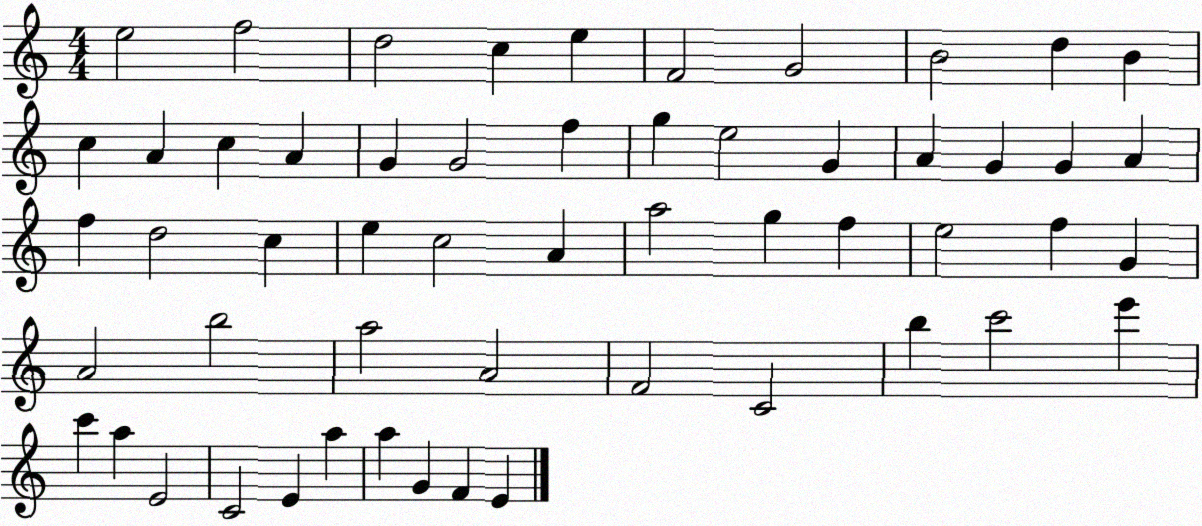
X:1
T:
M:4/4
L:1/8
K:C
e4 f4 | d4 c2 e2 | F4 G4 | B4 d2 B2 |
c2 A2 c2 A2 | G2 G4 f2 | g2 e4 G2 | A2 G2 G2 A2 |
f2 d4 c2 | e2 c4 A2 | a4 g2 f2 | e4 f2 G2 |
A4 b4 | a4 A4 | F4 C4 | b2 c'4 e'2 |
c'2 a2 E4 | C4 E2 a2 | a2 G2 F2 E2 |]